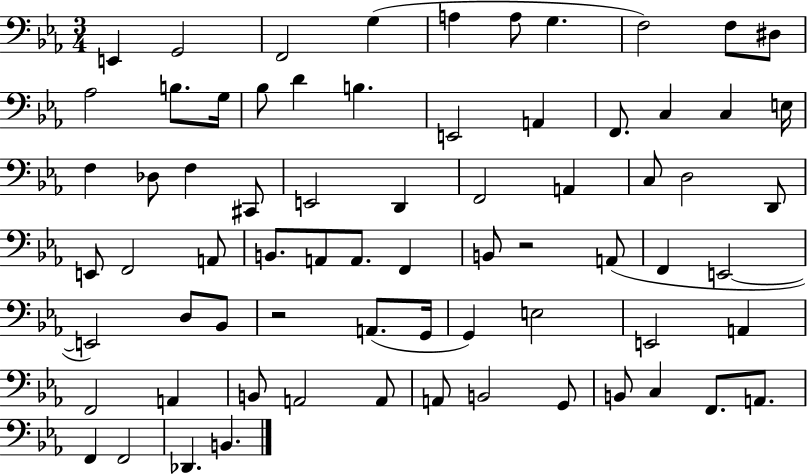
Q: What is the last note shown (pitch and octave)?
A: B2